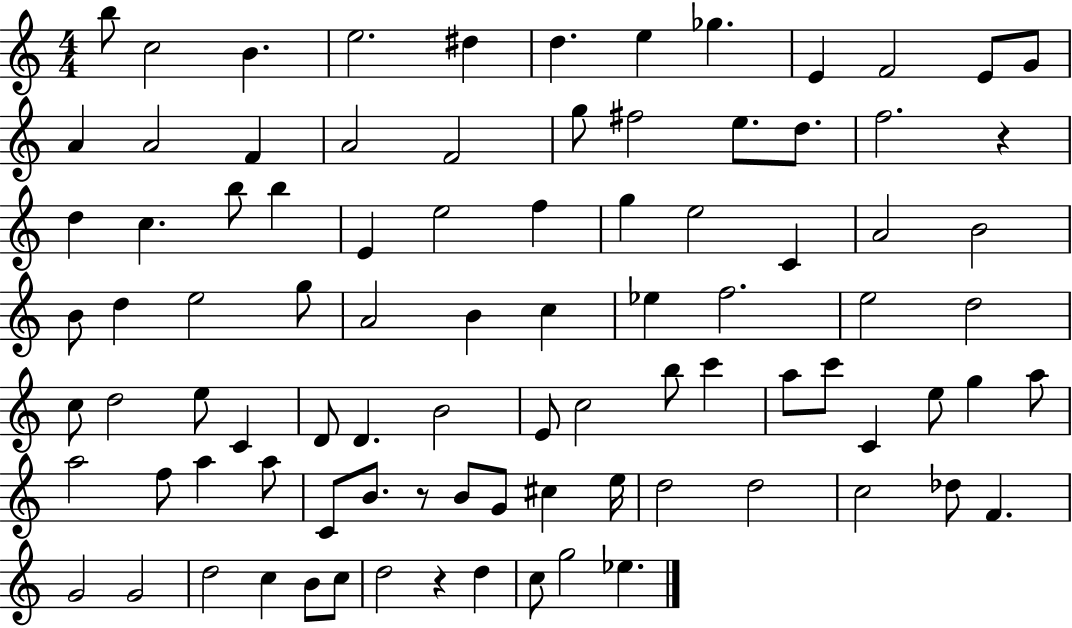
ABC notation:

X:1
T:
M:4/4
L:1/8
K:C
b c4 B3 | e6 ^d2 | d3 e2 _g3 | E2 F4 E G |
A2 A4 F2 | A4 F4 | g ^f4 e3/2 d3/2 | f6 z2 |
d2 c3 b b2 | E2 e4 f2 | g2 e4 C2 | A4 B4 |
B d2 e4 g | A4 B2 c2 | _e2 f6 | e4 d4 |
c d4 e C2 | D D3 B4 | E c4 b c'2 | a c' C2 e g2 a |
a4 f a2 a | C B3/2 z B G ^c2 e/2 | d4 d4 | c4 _d F3 |
G4 G4 | d4 c2 B c | d4 z2 d2 | c g4 _e3 |]